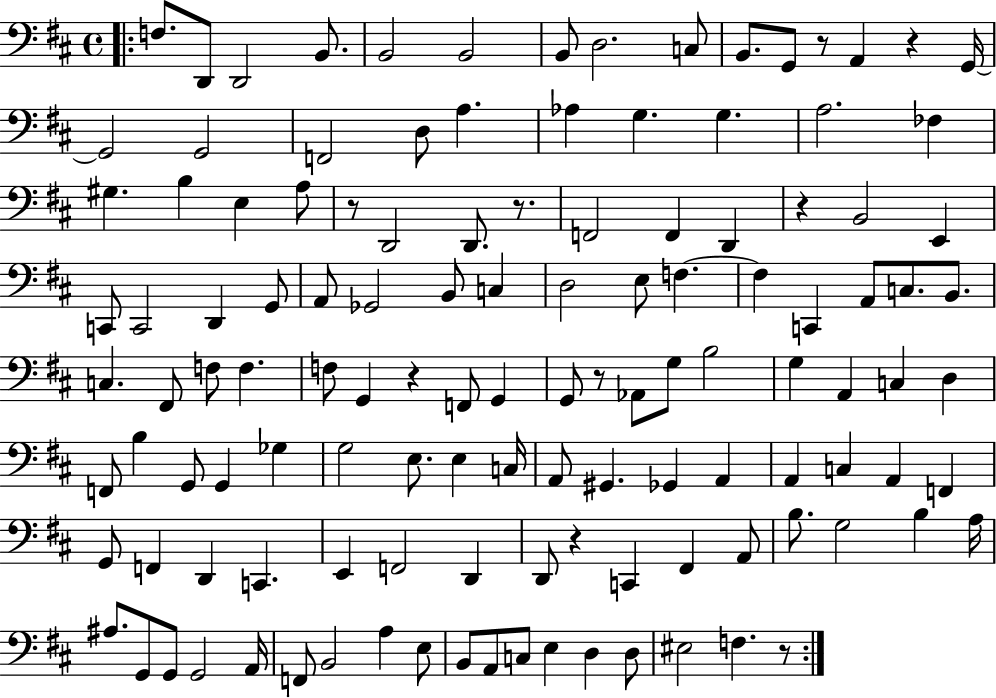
{
  \clef bass
  \time 4/4
  \defaultTimeSignature
  \key d \major
  \repeat volta 2 { \bar ".|:" f8. d,8 d,2 b,8. | b,2 b,2 | b,8 d2. c8 | b,8. g,8 r8 a,4 r4 g,16~ | \break g,2 g,2 | f,2 d8 a4. | aes4 g4. g4. | a2. fes4 | \break gis4. b4 e4 a8 | r8 d,2 d,8. r8. | f,2 f,4 d,4 | r4 b,2 e,4 | \break c,8 c,2 d,4 g,8 | a,8 ges,2 b,8 c4 | d2 e8 f4.~ | f4 c,4 a,8 c8. b,8. | \break c4. fis,8 f8 f4. | f8 g,4 r4 f,8 g,4 | g,8 r8 aes,8 g8 b2 | g4 a,4 c4 d4 | \break f,8 b4 g,8 g,4 ges4 | g2 e8. e4 c16 | a,8 gis,4. ges,4 a,4 | a,4 c4 a,4 f,4 | \break g,8 f,4 d,4 c,4. | e,4 f,2 d,4 | d,8 r4 c,4 fis,4 a,8 | b8. g2 b4 a16 | \break ais8. g,8 g,8 g,2 a,16 | f,8 b,2 a4 e8 | b,8 a,8 c8 e4 d4 d8 | eis2 f4. r8 | \break }
}